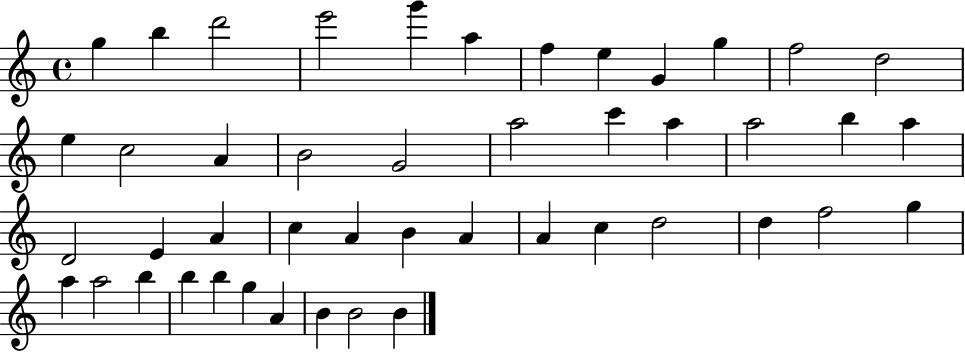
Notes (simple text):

G5/q B5/q D6/h E6/h G6/q A5/q F5/q E5/q G4/q G5/q F5/h D5/h E5/q C5/h A4/q B4/h G4/h A5/h C6/q A5/q A5/h B5/q A5/q D4/h E4/q A4/q C5/q A4/q B4/q A4/q A4/q C5/q D5/h D5/q F5/h G5/q A5/q A5/h B5/q B5/q B5/q G5/q A4/q B4/q B4/h B4/q